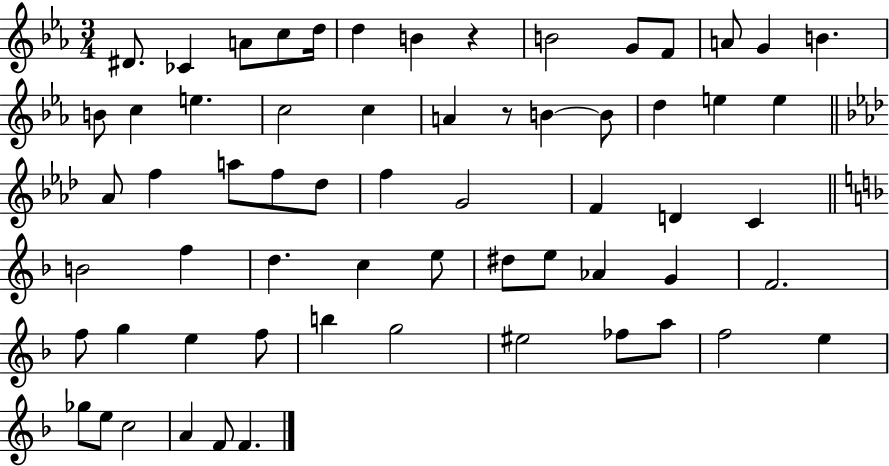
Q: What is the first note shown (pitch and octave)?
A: D#4